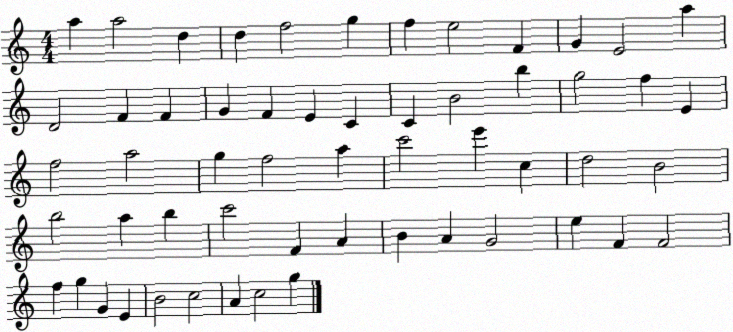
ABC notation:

X:1
T:
M:4/4
L:1/8
K:C
a2 a4 d2 | d2 f4 g2 | f2 e4 F2 | G2 E4 a2 |
D4 F2 F2 | G2 F2 E2 C2 | C2 B4 b2 | g4 f2 E2 |
f4 a4 | g2 f4 a2 | c'4 e'2 c2 | d4 B4 |
b4 a2 b2 | c'4 F2 A2 | B2 A2 G4 | e2 F2 F4 |
f2 g2 G2 E2 | B4 c4 | A2 c4 g2 |]